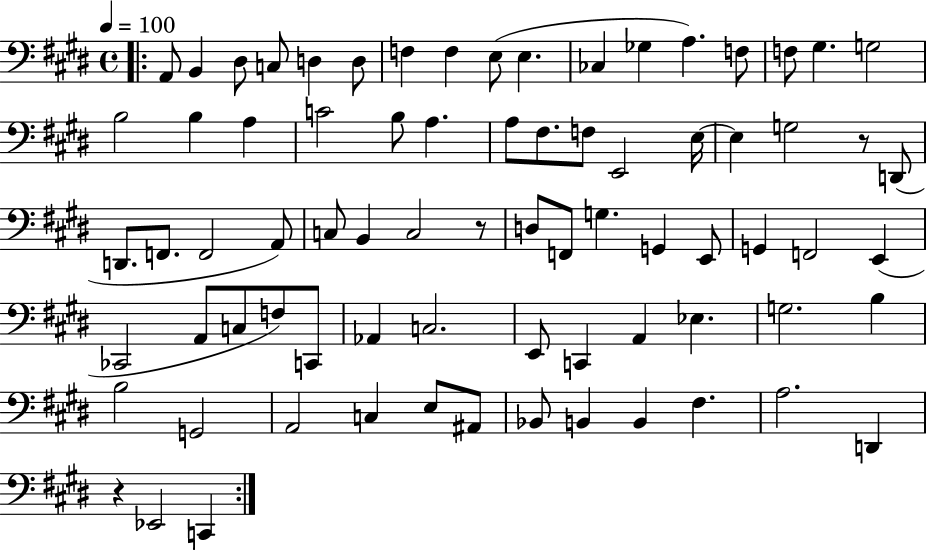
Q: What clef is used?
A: bass